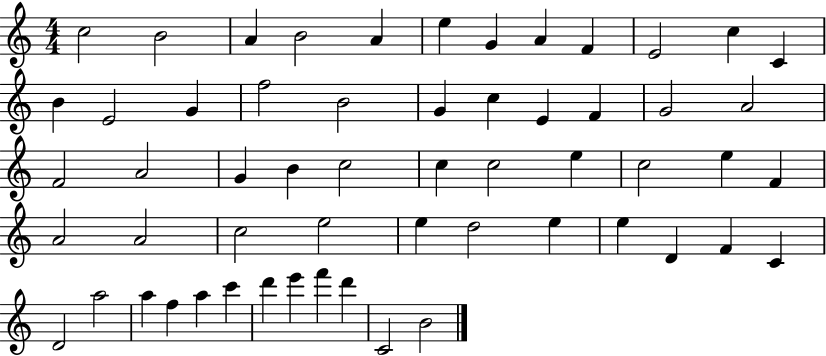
{
  \clef treble
  \numericTimeSignature
  \time 4/4
  \key c \major
  c''2 b'2 | a'4 b'2 a'4 | e''4 g'4 a'4 f'4 | e'2 c''4 c'4 | \break b'4 e'2 g'4 | f''2 b'2 | g'4 c''4 e'4 f'4 | g'2 a'2 | \break f'2 a'2 | g'4 b'4 c''2 | c''4 c''2 e''4 | c''2 e''4 f'4 | \break a'2 a'2 | c''2 e''2 | e''4 d''2 e''4 | e''4 d'4 f'4 c'4 | \break d'2 a''2 | a''4 f''4 a''4 c'''4 | d'''4 e'''4 f'''4 d'''4 | c'2 b'2 | \break \bar "|."
}